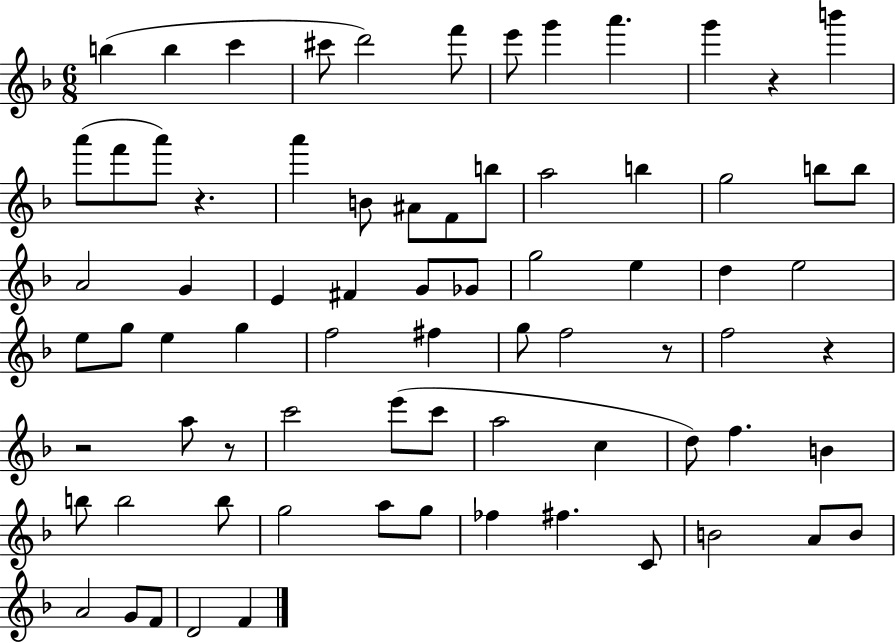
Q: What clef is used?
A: treble